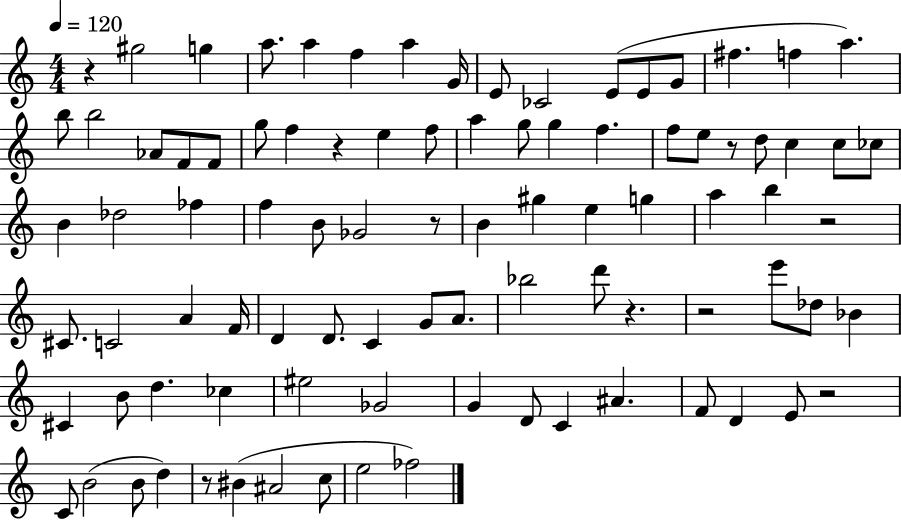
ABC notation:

X:1
T:
M:4/4
L:1/8
Q:1/4=120
K:C
z2 ^g4 =g2 | a3/2 a2 f2 a2 G/2 | E _C4 (E E G | ^f3 =f2 a3) |
b b4 _A F F | g f2 z2 e2 f | a2 g g2 f3 | f e z d c2 c _c |
B2 _d4 _f2 | f2 B _G4 z | B2 ^g2 e2 =g2 | a2 b2 z4 |
^C3/2 =C4 A2 F/2 | D2 D3/2 C2 G A3/2 | _b4 d' z3 | z4 e' _d _B2 |
^C2 B d3 _c2 | ^e4 _G4 | G2 D C2 ^A3 | F D2 E z4 |
C (B4 B d2) | z (^B2 ^A4 c | e4 _f4) |]